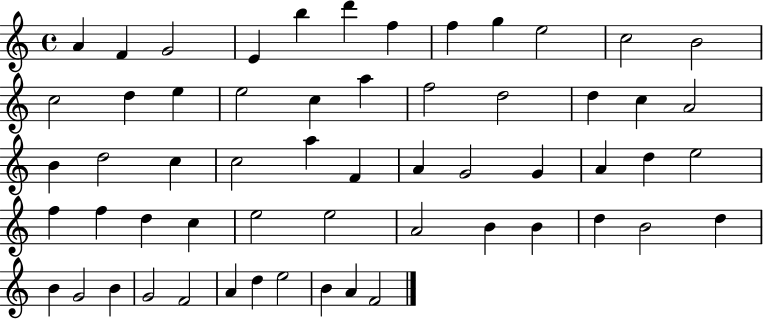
{
  \clef treble
  \time 4/4
  \defaultTimeSignature
  \key c \major
  a'4 f'4 g'2 | e'4 b''4 d'''4 f''4 | f''4 g''4 e''2 | c''2 b'2 | \break c''2 d''4 e''4 | e''2 c''4 a''4 | f''2 d''2 | d''4 c''4 a'2 | \break b'4 d''2 c''4 | c''2 a''4 f'4 | a'4 g'2 g'4 | a'4 d''4 e''2 | \break f''4 f''4 d''4 c''4 | e''2 e''2 | a'2 b'4 b'4 | d''4 b'2 d''4 | \break b'4 g'2 b'4 | g'2 f'2 | a'4 d''4 e''2 | b'4 a'4 f'2 | \break \bar "|."
}